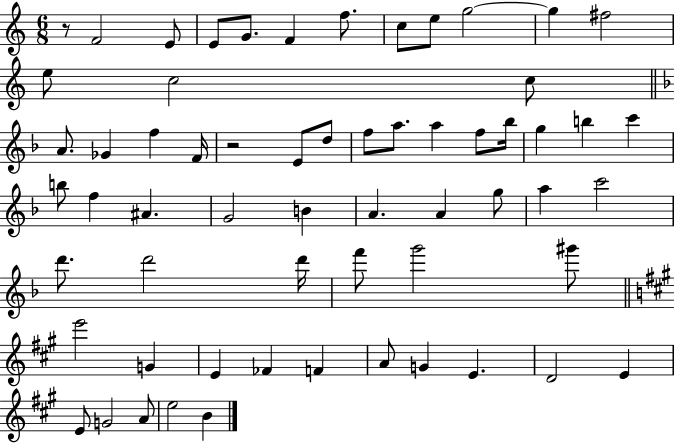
R/e F4/h E4/e E4/e G4/e. F4/q F5/e. C5/e E5/e G5/h G5/q F#5/h E5/e C5/h C5/e A4/e. Gb4/q F5/q F4/s R/h E4/e D5/e F5/e A5/e. A5/q F5/e Bb5/s G5/q B5/q C6/q B5/e F5/q A#4/q. G4/h B4/q A4/q. A4/q G5/e A5/q C6/h D6/e. D6/h D6/s F6/e G6/h G#6/e E6/h G4/q E4/q Fb4/q F4/q A4/e G4/q E4/q. D4/h E4/q E4/e G4/h A4/e E5/h B4/q